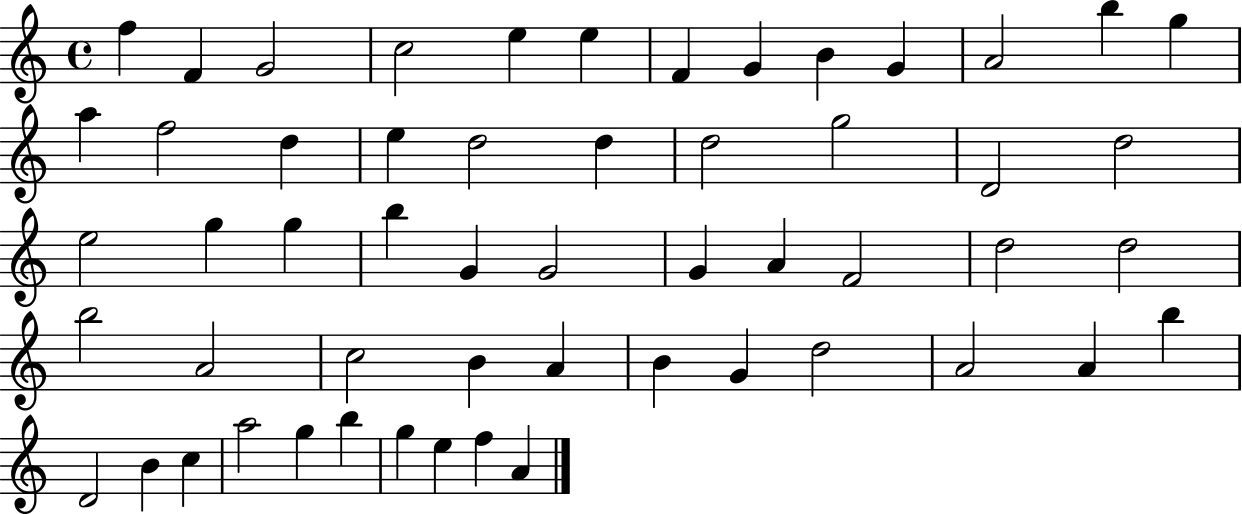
F5/q F4/q G4/h C5/h E5/q E5/q F4/q G4/q B4/q G4/q A4/h B5/q G5/q A5/q F5/h D5/q E5/q D5/h D5/q D5/h G5/h D4/h D5/h E5/h G5/q G5/q B5/q G4/q G4/h G4/q A4/q F4/h D5/h D5/h B5/h A4/h C5/h B4/q A4/q B4/q G4/q D5/h A4/h A4/q B5/q D4/h B4/q C5/q A5/h G5/q B5/q G5/q E5/q F5/q A4/q